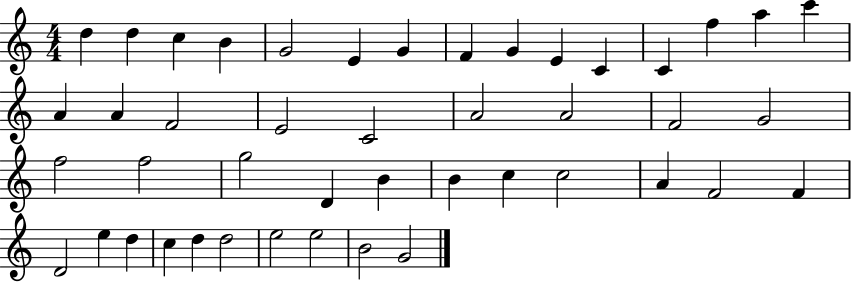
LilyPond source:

{
  \clef treble
  \numericTimeSignature
  \time 4/4
  \key c \major
  d''4 d''4 c''4 b'4 | g'2 e'4 g'4 | f'4 g'4 e'4 c'4 | c'4 f''4 a''4 c'''4 | \break a'4 a'4 f'2 | e'2 c'2 | a'2 a'2 | f'2 g'2 | \break f''2 f''2 | g''2 d'4 b'4 | b'4 c''4 c''2 | a'4 f'2 f'4 | \break d'2 e''4 d''4 | c''4 d''4 d''2 | e''2 e''2 | b'2 g'2 | \break \bar "|."
}